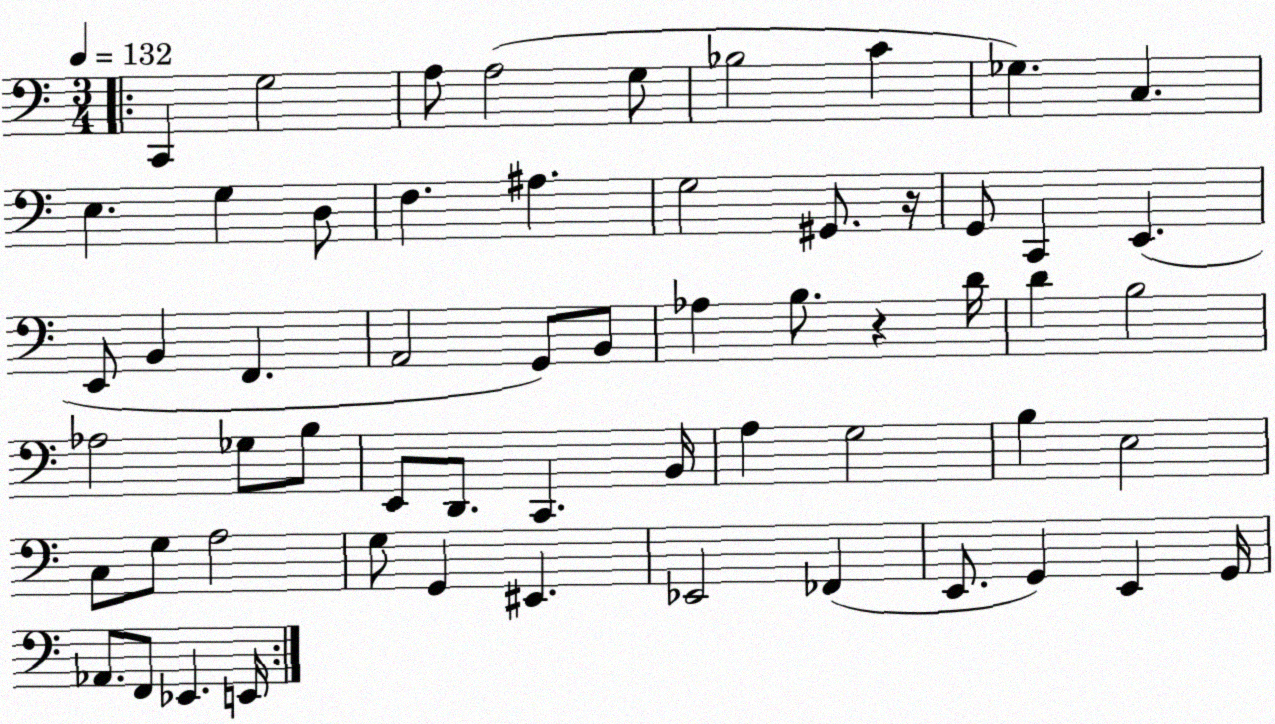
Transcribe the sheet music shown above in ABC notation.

X:1
T:
M:3/4
L:1/8
Q:1/4=132
K:C clef=bass
|: C,,2 G,4 | A, (A,4 G, | _B,4 C2 | _G,3) C,3 |
E,3 G,2 D, | F,3 ^A,3 | G,4 ^G,,3/2 z/2 | G,, C,,2 (E,,3 |
E,, B,,2 F,,3 | A,,4 G,,) B,, | _A,2 B,3/2 z2 D/2 | D2 B,4 |
_A,4 _G, B, | E,, D,,3/2 C,,3 B,,/2 | A,2 G,4 | B,2 E,4 |
C, G, A,4 | G, G,,2 ^E,,3 | _E,,4 (_F,,2 | E,,3/2 G,,2) E,,2 G,,/2 |
_A,,3/2 F,, _E,,3 =E,,/2 :|